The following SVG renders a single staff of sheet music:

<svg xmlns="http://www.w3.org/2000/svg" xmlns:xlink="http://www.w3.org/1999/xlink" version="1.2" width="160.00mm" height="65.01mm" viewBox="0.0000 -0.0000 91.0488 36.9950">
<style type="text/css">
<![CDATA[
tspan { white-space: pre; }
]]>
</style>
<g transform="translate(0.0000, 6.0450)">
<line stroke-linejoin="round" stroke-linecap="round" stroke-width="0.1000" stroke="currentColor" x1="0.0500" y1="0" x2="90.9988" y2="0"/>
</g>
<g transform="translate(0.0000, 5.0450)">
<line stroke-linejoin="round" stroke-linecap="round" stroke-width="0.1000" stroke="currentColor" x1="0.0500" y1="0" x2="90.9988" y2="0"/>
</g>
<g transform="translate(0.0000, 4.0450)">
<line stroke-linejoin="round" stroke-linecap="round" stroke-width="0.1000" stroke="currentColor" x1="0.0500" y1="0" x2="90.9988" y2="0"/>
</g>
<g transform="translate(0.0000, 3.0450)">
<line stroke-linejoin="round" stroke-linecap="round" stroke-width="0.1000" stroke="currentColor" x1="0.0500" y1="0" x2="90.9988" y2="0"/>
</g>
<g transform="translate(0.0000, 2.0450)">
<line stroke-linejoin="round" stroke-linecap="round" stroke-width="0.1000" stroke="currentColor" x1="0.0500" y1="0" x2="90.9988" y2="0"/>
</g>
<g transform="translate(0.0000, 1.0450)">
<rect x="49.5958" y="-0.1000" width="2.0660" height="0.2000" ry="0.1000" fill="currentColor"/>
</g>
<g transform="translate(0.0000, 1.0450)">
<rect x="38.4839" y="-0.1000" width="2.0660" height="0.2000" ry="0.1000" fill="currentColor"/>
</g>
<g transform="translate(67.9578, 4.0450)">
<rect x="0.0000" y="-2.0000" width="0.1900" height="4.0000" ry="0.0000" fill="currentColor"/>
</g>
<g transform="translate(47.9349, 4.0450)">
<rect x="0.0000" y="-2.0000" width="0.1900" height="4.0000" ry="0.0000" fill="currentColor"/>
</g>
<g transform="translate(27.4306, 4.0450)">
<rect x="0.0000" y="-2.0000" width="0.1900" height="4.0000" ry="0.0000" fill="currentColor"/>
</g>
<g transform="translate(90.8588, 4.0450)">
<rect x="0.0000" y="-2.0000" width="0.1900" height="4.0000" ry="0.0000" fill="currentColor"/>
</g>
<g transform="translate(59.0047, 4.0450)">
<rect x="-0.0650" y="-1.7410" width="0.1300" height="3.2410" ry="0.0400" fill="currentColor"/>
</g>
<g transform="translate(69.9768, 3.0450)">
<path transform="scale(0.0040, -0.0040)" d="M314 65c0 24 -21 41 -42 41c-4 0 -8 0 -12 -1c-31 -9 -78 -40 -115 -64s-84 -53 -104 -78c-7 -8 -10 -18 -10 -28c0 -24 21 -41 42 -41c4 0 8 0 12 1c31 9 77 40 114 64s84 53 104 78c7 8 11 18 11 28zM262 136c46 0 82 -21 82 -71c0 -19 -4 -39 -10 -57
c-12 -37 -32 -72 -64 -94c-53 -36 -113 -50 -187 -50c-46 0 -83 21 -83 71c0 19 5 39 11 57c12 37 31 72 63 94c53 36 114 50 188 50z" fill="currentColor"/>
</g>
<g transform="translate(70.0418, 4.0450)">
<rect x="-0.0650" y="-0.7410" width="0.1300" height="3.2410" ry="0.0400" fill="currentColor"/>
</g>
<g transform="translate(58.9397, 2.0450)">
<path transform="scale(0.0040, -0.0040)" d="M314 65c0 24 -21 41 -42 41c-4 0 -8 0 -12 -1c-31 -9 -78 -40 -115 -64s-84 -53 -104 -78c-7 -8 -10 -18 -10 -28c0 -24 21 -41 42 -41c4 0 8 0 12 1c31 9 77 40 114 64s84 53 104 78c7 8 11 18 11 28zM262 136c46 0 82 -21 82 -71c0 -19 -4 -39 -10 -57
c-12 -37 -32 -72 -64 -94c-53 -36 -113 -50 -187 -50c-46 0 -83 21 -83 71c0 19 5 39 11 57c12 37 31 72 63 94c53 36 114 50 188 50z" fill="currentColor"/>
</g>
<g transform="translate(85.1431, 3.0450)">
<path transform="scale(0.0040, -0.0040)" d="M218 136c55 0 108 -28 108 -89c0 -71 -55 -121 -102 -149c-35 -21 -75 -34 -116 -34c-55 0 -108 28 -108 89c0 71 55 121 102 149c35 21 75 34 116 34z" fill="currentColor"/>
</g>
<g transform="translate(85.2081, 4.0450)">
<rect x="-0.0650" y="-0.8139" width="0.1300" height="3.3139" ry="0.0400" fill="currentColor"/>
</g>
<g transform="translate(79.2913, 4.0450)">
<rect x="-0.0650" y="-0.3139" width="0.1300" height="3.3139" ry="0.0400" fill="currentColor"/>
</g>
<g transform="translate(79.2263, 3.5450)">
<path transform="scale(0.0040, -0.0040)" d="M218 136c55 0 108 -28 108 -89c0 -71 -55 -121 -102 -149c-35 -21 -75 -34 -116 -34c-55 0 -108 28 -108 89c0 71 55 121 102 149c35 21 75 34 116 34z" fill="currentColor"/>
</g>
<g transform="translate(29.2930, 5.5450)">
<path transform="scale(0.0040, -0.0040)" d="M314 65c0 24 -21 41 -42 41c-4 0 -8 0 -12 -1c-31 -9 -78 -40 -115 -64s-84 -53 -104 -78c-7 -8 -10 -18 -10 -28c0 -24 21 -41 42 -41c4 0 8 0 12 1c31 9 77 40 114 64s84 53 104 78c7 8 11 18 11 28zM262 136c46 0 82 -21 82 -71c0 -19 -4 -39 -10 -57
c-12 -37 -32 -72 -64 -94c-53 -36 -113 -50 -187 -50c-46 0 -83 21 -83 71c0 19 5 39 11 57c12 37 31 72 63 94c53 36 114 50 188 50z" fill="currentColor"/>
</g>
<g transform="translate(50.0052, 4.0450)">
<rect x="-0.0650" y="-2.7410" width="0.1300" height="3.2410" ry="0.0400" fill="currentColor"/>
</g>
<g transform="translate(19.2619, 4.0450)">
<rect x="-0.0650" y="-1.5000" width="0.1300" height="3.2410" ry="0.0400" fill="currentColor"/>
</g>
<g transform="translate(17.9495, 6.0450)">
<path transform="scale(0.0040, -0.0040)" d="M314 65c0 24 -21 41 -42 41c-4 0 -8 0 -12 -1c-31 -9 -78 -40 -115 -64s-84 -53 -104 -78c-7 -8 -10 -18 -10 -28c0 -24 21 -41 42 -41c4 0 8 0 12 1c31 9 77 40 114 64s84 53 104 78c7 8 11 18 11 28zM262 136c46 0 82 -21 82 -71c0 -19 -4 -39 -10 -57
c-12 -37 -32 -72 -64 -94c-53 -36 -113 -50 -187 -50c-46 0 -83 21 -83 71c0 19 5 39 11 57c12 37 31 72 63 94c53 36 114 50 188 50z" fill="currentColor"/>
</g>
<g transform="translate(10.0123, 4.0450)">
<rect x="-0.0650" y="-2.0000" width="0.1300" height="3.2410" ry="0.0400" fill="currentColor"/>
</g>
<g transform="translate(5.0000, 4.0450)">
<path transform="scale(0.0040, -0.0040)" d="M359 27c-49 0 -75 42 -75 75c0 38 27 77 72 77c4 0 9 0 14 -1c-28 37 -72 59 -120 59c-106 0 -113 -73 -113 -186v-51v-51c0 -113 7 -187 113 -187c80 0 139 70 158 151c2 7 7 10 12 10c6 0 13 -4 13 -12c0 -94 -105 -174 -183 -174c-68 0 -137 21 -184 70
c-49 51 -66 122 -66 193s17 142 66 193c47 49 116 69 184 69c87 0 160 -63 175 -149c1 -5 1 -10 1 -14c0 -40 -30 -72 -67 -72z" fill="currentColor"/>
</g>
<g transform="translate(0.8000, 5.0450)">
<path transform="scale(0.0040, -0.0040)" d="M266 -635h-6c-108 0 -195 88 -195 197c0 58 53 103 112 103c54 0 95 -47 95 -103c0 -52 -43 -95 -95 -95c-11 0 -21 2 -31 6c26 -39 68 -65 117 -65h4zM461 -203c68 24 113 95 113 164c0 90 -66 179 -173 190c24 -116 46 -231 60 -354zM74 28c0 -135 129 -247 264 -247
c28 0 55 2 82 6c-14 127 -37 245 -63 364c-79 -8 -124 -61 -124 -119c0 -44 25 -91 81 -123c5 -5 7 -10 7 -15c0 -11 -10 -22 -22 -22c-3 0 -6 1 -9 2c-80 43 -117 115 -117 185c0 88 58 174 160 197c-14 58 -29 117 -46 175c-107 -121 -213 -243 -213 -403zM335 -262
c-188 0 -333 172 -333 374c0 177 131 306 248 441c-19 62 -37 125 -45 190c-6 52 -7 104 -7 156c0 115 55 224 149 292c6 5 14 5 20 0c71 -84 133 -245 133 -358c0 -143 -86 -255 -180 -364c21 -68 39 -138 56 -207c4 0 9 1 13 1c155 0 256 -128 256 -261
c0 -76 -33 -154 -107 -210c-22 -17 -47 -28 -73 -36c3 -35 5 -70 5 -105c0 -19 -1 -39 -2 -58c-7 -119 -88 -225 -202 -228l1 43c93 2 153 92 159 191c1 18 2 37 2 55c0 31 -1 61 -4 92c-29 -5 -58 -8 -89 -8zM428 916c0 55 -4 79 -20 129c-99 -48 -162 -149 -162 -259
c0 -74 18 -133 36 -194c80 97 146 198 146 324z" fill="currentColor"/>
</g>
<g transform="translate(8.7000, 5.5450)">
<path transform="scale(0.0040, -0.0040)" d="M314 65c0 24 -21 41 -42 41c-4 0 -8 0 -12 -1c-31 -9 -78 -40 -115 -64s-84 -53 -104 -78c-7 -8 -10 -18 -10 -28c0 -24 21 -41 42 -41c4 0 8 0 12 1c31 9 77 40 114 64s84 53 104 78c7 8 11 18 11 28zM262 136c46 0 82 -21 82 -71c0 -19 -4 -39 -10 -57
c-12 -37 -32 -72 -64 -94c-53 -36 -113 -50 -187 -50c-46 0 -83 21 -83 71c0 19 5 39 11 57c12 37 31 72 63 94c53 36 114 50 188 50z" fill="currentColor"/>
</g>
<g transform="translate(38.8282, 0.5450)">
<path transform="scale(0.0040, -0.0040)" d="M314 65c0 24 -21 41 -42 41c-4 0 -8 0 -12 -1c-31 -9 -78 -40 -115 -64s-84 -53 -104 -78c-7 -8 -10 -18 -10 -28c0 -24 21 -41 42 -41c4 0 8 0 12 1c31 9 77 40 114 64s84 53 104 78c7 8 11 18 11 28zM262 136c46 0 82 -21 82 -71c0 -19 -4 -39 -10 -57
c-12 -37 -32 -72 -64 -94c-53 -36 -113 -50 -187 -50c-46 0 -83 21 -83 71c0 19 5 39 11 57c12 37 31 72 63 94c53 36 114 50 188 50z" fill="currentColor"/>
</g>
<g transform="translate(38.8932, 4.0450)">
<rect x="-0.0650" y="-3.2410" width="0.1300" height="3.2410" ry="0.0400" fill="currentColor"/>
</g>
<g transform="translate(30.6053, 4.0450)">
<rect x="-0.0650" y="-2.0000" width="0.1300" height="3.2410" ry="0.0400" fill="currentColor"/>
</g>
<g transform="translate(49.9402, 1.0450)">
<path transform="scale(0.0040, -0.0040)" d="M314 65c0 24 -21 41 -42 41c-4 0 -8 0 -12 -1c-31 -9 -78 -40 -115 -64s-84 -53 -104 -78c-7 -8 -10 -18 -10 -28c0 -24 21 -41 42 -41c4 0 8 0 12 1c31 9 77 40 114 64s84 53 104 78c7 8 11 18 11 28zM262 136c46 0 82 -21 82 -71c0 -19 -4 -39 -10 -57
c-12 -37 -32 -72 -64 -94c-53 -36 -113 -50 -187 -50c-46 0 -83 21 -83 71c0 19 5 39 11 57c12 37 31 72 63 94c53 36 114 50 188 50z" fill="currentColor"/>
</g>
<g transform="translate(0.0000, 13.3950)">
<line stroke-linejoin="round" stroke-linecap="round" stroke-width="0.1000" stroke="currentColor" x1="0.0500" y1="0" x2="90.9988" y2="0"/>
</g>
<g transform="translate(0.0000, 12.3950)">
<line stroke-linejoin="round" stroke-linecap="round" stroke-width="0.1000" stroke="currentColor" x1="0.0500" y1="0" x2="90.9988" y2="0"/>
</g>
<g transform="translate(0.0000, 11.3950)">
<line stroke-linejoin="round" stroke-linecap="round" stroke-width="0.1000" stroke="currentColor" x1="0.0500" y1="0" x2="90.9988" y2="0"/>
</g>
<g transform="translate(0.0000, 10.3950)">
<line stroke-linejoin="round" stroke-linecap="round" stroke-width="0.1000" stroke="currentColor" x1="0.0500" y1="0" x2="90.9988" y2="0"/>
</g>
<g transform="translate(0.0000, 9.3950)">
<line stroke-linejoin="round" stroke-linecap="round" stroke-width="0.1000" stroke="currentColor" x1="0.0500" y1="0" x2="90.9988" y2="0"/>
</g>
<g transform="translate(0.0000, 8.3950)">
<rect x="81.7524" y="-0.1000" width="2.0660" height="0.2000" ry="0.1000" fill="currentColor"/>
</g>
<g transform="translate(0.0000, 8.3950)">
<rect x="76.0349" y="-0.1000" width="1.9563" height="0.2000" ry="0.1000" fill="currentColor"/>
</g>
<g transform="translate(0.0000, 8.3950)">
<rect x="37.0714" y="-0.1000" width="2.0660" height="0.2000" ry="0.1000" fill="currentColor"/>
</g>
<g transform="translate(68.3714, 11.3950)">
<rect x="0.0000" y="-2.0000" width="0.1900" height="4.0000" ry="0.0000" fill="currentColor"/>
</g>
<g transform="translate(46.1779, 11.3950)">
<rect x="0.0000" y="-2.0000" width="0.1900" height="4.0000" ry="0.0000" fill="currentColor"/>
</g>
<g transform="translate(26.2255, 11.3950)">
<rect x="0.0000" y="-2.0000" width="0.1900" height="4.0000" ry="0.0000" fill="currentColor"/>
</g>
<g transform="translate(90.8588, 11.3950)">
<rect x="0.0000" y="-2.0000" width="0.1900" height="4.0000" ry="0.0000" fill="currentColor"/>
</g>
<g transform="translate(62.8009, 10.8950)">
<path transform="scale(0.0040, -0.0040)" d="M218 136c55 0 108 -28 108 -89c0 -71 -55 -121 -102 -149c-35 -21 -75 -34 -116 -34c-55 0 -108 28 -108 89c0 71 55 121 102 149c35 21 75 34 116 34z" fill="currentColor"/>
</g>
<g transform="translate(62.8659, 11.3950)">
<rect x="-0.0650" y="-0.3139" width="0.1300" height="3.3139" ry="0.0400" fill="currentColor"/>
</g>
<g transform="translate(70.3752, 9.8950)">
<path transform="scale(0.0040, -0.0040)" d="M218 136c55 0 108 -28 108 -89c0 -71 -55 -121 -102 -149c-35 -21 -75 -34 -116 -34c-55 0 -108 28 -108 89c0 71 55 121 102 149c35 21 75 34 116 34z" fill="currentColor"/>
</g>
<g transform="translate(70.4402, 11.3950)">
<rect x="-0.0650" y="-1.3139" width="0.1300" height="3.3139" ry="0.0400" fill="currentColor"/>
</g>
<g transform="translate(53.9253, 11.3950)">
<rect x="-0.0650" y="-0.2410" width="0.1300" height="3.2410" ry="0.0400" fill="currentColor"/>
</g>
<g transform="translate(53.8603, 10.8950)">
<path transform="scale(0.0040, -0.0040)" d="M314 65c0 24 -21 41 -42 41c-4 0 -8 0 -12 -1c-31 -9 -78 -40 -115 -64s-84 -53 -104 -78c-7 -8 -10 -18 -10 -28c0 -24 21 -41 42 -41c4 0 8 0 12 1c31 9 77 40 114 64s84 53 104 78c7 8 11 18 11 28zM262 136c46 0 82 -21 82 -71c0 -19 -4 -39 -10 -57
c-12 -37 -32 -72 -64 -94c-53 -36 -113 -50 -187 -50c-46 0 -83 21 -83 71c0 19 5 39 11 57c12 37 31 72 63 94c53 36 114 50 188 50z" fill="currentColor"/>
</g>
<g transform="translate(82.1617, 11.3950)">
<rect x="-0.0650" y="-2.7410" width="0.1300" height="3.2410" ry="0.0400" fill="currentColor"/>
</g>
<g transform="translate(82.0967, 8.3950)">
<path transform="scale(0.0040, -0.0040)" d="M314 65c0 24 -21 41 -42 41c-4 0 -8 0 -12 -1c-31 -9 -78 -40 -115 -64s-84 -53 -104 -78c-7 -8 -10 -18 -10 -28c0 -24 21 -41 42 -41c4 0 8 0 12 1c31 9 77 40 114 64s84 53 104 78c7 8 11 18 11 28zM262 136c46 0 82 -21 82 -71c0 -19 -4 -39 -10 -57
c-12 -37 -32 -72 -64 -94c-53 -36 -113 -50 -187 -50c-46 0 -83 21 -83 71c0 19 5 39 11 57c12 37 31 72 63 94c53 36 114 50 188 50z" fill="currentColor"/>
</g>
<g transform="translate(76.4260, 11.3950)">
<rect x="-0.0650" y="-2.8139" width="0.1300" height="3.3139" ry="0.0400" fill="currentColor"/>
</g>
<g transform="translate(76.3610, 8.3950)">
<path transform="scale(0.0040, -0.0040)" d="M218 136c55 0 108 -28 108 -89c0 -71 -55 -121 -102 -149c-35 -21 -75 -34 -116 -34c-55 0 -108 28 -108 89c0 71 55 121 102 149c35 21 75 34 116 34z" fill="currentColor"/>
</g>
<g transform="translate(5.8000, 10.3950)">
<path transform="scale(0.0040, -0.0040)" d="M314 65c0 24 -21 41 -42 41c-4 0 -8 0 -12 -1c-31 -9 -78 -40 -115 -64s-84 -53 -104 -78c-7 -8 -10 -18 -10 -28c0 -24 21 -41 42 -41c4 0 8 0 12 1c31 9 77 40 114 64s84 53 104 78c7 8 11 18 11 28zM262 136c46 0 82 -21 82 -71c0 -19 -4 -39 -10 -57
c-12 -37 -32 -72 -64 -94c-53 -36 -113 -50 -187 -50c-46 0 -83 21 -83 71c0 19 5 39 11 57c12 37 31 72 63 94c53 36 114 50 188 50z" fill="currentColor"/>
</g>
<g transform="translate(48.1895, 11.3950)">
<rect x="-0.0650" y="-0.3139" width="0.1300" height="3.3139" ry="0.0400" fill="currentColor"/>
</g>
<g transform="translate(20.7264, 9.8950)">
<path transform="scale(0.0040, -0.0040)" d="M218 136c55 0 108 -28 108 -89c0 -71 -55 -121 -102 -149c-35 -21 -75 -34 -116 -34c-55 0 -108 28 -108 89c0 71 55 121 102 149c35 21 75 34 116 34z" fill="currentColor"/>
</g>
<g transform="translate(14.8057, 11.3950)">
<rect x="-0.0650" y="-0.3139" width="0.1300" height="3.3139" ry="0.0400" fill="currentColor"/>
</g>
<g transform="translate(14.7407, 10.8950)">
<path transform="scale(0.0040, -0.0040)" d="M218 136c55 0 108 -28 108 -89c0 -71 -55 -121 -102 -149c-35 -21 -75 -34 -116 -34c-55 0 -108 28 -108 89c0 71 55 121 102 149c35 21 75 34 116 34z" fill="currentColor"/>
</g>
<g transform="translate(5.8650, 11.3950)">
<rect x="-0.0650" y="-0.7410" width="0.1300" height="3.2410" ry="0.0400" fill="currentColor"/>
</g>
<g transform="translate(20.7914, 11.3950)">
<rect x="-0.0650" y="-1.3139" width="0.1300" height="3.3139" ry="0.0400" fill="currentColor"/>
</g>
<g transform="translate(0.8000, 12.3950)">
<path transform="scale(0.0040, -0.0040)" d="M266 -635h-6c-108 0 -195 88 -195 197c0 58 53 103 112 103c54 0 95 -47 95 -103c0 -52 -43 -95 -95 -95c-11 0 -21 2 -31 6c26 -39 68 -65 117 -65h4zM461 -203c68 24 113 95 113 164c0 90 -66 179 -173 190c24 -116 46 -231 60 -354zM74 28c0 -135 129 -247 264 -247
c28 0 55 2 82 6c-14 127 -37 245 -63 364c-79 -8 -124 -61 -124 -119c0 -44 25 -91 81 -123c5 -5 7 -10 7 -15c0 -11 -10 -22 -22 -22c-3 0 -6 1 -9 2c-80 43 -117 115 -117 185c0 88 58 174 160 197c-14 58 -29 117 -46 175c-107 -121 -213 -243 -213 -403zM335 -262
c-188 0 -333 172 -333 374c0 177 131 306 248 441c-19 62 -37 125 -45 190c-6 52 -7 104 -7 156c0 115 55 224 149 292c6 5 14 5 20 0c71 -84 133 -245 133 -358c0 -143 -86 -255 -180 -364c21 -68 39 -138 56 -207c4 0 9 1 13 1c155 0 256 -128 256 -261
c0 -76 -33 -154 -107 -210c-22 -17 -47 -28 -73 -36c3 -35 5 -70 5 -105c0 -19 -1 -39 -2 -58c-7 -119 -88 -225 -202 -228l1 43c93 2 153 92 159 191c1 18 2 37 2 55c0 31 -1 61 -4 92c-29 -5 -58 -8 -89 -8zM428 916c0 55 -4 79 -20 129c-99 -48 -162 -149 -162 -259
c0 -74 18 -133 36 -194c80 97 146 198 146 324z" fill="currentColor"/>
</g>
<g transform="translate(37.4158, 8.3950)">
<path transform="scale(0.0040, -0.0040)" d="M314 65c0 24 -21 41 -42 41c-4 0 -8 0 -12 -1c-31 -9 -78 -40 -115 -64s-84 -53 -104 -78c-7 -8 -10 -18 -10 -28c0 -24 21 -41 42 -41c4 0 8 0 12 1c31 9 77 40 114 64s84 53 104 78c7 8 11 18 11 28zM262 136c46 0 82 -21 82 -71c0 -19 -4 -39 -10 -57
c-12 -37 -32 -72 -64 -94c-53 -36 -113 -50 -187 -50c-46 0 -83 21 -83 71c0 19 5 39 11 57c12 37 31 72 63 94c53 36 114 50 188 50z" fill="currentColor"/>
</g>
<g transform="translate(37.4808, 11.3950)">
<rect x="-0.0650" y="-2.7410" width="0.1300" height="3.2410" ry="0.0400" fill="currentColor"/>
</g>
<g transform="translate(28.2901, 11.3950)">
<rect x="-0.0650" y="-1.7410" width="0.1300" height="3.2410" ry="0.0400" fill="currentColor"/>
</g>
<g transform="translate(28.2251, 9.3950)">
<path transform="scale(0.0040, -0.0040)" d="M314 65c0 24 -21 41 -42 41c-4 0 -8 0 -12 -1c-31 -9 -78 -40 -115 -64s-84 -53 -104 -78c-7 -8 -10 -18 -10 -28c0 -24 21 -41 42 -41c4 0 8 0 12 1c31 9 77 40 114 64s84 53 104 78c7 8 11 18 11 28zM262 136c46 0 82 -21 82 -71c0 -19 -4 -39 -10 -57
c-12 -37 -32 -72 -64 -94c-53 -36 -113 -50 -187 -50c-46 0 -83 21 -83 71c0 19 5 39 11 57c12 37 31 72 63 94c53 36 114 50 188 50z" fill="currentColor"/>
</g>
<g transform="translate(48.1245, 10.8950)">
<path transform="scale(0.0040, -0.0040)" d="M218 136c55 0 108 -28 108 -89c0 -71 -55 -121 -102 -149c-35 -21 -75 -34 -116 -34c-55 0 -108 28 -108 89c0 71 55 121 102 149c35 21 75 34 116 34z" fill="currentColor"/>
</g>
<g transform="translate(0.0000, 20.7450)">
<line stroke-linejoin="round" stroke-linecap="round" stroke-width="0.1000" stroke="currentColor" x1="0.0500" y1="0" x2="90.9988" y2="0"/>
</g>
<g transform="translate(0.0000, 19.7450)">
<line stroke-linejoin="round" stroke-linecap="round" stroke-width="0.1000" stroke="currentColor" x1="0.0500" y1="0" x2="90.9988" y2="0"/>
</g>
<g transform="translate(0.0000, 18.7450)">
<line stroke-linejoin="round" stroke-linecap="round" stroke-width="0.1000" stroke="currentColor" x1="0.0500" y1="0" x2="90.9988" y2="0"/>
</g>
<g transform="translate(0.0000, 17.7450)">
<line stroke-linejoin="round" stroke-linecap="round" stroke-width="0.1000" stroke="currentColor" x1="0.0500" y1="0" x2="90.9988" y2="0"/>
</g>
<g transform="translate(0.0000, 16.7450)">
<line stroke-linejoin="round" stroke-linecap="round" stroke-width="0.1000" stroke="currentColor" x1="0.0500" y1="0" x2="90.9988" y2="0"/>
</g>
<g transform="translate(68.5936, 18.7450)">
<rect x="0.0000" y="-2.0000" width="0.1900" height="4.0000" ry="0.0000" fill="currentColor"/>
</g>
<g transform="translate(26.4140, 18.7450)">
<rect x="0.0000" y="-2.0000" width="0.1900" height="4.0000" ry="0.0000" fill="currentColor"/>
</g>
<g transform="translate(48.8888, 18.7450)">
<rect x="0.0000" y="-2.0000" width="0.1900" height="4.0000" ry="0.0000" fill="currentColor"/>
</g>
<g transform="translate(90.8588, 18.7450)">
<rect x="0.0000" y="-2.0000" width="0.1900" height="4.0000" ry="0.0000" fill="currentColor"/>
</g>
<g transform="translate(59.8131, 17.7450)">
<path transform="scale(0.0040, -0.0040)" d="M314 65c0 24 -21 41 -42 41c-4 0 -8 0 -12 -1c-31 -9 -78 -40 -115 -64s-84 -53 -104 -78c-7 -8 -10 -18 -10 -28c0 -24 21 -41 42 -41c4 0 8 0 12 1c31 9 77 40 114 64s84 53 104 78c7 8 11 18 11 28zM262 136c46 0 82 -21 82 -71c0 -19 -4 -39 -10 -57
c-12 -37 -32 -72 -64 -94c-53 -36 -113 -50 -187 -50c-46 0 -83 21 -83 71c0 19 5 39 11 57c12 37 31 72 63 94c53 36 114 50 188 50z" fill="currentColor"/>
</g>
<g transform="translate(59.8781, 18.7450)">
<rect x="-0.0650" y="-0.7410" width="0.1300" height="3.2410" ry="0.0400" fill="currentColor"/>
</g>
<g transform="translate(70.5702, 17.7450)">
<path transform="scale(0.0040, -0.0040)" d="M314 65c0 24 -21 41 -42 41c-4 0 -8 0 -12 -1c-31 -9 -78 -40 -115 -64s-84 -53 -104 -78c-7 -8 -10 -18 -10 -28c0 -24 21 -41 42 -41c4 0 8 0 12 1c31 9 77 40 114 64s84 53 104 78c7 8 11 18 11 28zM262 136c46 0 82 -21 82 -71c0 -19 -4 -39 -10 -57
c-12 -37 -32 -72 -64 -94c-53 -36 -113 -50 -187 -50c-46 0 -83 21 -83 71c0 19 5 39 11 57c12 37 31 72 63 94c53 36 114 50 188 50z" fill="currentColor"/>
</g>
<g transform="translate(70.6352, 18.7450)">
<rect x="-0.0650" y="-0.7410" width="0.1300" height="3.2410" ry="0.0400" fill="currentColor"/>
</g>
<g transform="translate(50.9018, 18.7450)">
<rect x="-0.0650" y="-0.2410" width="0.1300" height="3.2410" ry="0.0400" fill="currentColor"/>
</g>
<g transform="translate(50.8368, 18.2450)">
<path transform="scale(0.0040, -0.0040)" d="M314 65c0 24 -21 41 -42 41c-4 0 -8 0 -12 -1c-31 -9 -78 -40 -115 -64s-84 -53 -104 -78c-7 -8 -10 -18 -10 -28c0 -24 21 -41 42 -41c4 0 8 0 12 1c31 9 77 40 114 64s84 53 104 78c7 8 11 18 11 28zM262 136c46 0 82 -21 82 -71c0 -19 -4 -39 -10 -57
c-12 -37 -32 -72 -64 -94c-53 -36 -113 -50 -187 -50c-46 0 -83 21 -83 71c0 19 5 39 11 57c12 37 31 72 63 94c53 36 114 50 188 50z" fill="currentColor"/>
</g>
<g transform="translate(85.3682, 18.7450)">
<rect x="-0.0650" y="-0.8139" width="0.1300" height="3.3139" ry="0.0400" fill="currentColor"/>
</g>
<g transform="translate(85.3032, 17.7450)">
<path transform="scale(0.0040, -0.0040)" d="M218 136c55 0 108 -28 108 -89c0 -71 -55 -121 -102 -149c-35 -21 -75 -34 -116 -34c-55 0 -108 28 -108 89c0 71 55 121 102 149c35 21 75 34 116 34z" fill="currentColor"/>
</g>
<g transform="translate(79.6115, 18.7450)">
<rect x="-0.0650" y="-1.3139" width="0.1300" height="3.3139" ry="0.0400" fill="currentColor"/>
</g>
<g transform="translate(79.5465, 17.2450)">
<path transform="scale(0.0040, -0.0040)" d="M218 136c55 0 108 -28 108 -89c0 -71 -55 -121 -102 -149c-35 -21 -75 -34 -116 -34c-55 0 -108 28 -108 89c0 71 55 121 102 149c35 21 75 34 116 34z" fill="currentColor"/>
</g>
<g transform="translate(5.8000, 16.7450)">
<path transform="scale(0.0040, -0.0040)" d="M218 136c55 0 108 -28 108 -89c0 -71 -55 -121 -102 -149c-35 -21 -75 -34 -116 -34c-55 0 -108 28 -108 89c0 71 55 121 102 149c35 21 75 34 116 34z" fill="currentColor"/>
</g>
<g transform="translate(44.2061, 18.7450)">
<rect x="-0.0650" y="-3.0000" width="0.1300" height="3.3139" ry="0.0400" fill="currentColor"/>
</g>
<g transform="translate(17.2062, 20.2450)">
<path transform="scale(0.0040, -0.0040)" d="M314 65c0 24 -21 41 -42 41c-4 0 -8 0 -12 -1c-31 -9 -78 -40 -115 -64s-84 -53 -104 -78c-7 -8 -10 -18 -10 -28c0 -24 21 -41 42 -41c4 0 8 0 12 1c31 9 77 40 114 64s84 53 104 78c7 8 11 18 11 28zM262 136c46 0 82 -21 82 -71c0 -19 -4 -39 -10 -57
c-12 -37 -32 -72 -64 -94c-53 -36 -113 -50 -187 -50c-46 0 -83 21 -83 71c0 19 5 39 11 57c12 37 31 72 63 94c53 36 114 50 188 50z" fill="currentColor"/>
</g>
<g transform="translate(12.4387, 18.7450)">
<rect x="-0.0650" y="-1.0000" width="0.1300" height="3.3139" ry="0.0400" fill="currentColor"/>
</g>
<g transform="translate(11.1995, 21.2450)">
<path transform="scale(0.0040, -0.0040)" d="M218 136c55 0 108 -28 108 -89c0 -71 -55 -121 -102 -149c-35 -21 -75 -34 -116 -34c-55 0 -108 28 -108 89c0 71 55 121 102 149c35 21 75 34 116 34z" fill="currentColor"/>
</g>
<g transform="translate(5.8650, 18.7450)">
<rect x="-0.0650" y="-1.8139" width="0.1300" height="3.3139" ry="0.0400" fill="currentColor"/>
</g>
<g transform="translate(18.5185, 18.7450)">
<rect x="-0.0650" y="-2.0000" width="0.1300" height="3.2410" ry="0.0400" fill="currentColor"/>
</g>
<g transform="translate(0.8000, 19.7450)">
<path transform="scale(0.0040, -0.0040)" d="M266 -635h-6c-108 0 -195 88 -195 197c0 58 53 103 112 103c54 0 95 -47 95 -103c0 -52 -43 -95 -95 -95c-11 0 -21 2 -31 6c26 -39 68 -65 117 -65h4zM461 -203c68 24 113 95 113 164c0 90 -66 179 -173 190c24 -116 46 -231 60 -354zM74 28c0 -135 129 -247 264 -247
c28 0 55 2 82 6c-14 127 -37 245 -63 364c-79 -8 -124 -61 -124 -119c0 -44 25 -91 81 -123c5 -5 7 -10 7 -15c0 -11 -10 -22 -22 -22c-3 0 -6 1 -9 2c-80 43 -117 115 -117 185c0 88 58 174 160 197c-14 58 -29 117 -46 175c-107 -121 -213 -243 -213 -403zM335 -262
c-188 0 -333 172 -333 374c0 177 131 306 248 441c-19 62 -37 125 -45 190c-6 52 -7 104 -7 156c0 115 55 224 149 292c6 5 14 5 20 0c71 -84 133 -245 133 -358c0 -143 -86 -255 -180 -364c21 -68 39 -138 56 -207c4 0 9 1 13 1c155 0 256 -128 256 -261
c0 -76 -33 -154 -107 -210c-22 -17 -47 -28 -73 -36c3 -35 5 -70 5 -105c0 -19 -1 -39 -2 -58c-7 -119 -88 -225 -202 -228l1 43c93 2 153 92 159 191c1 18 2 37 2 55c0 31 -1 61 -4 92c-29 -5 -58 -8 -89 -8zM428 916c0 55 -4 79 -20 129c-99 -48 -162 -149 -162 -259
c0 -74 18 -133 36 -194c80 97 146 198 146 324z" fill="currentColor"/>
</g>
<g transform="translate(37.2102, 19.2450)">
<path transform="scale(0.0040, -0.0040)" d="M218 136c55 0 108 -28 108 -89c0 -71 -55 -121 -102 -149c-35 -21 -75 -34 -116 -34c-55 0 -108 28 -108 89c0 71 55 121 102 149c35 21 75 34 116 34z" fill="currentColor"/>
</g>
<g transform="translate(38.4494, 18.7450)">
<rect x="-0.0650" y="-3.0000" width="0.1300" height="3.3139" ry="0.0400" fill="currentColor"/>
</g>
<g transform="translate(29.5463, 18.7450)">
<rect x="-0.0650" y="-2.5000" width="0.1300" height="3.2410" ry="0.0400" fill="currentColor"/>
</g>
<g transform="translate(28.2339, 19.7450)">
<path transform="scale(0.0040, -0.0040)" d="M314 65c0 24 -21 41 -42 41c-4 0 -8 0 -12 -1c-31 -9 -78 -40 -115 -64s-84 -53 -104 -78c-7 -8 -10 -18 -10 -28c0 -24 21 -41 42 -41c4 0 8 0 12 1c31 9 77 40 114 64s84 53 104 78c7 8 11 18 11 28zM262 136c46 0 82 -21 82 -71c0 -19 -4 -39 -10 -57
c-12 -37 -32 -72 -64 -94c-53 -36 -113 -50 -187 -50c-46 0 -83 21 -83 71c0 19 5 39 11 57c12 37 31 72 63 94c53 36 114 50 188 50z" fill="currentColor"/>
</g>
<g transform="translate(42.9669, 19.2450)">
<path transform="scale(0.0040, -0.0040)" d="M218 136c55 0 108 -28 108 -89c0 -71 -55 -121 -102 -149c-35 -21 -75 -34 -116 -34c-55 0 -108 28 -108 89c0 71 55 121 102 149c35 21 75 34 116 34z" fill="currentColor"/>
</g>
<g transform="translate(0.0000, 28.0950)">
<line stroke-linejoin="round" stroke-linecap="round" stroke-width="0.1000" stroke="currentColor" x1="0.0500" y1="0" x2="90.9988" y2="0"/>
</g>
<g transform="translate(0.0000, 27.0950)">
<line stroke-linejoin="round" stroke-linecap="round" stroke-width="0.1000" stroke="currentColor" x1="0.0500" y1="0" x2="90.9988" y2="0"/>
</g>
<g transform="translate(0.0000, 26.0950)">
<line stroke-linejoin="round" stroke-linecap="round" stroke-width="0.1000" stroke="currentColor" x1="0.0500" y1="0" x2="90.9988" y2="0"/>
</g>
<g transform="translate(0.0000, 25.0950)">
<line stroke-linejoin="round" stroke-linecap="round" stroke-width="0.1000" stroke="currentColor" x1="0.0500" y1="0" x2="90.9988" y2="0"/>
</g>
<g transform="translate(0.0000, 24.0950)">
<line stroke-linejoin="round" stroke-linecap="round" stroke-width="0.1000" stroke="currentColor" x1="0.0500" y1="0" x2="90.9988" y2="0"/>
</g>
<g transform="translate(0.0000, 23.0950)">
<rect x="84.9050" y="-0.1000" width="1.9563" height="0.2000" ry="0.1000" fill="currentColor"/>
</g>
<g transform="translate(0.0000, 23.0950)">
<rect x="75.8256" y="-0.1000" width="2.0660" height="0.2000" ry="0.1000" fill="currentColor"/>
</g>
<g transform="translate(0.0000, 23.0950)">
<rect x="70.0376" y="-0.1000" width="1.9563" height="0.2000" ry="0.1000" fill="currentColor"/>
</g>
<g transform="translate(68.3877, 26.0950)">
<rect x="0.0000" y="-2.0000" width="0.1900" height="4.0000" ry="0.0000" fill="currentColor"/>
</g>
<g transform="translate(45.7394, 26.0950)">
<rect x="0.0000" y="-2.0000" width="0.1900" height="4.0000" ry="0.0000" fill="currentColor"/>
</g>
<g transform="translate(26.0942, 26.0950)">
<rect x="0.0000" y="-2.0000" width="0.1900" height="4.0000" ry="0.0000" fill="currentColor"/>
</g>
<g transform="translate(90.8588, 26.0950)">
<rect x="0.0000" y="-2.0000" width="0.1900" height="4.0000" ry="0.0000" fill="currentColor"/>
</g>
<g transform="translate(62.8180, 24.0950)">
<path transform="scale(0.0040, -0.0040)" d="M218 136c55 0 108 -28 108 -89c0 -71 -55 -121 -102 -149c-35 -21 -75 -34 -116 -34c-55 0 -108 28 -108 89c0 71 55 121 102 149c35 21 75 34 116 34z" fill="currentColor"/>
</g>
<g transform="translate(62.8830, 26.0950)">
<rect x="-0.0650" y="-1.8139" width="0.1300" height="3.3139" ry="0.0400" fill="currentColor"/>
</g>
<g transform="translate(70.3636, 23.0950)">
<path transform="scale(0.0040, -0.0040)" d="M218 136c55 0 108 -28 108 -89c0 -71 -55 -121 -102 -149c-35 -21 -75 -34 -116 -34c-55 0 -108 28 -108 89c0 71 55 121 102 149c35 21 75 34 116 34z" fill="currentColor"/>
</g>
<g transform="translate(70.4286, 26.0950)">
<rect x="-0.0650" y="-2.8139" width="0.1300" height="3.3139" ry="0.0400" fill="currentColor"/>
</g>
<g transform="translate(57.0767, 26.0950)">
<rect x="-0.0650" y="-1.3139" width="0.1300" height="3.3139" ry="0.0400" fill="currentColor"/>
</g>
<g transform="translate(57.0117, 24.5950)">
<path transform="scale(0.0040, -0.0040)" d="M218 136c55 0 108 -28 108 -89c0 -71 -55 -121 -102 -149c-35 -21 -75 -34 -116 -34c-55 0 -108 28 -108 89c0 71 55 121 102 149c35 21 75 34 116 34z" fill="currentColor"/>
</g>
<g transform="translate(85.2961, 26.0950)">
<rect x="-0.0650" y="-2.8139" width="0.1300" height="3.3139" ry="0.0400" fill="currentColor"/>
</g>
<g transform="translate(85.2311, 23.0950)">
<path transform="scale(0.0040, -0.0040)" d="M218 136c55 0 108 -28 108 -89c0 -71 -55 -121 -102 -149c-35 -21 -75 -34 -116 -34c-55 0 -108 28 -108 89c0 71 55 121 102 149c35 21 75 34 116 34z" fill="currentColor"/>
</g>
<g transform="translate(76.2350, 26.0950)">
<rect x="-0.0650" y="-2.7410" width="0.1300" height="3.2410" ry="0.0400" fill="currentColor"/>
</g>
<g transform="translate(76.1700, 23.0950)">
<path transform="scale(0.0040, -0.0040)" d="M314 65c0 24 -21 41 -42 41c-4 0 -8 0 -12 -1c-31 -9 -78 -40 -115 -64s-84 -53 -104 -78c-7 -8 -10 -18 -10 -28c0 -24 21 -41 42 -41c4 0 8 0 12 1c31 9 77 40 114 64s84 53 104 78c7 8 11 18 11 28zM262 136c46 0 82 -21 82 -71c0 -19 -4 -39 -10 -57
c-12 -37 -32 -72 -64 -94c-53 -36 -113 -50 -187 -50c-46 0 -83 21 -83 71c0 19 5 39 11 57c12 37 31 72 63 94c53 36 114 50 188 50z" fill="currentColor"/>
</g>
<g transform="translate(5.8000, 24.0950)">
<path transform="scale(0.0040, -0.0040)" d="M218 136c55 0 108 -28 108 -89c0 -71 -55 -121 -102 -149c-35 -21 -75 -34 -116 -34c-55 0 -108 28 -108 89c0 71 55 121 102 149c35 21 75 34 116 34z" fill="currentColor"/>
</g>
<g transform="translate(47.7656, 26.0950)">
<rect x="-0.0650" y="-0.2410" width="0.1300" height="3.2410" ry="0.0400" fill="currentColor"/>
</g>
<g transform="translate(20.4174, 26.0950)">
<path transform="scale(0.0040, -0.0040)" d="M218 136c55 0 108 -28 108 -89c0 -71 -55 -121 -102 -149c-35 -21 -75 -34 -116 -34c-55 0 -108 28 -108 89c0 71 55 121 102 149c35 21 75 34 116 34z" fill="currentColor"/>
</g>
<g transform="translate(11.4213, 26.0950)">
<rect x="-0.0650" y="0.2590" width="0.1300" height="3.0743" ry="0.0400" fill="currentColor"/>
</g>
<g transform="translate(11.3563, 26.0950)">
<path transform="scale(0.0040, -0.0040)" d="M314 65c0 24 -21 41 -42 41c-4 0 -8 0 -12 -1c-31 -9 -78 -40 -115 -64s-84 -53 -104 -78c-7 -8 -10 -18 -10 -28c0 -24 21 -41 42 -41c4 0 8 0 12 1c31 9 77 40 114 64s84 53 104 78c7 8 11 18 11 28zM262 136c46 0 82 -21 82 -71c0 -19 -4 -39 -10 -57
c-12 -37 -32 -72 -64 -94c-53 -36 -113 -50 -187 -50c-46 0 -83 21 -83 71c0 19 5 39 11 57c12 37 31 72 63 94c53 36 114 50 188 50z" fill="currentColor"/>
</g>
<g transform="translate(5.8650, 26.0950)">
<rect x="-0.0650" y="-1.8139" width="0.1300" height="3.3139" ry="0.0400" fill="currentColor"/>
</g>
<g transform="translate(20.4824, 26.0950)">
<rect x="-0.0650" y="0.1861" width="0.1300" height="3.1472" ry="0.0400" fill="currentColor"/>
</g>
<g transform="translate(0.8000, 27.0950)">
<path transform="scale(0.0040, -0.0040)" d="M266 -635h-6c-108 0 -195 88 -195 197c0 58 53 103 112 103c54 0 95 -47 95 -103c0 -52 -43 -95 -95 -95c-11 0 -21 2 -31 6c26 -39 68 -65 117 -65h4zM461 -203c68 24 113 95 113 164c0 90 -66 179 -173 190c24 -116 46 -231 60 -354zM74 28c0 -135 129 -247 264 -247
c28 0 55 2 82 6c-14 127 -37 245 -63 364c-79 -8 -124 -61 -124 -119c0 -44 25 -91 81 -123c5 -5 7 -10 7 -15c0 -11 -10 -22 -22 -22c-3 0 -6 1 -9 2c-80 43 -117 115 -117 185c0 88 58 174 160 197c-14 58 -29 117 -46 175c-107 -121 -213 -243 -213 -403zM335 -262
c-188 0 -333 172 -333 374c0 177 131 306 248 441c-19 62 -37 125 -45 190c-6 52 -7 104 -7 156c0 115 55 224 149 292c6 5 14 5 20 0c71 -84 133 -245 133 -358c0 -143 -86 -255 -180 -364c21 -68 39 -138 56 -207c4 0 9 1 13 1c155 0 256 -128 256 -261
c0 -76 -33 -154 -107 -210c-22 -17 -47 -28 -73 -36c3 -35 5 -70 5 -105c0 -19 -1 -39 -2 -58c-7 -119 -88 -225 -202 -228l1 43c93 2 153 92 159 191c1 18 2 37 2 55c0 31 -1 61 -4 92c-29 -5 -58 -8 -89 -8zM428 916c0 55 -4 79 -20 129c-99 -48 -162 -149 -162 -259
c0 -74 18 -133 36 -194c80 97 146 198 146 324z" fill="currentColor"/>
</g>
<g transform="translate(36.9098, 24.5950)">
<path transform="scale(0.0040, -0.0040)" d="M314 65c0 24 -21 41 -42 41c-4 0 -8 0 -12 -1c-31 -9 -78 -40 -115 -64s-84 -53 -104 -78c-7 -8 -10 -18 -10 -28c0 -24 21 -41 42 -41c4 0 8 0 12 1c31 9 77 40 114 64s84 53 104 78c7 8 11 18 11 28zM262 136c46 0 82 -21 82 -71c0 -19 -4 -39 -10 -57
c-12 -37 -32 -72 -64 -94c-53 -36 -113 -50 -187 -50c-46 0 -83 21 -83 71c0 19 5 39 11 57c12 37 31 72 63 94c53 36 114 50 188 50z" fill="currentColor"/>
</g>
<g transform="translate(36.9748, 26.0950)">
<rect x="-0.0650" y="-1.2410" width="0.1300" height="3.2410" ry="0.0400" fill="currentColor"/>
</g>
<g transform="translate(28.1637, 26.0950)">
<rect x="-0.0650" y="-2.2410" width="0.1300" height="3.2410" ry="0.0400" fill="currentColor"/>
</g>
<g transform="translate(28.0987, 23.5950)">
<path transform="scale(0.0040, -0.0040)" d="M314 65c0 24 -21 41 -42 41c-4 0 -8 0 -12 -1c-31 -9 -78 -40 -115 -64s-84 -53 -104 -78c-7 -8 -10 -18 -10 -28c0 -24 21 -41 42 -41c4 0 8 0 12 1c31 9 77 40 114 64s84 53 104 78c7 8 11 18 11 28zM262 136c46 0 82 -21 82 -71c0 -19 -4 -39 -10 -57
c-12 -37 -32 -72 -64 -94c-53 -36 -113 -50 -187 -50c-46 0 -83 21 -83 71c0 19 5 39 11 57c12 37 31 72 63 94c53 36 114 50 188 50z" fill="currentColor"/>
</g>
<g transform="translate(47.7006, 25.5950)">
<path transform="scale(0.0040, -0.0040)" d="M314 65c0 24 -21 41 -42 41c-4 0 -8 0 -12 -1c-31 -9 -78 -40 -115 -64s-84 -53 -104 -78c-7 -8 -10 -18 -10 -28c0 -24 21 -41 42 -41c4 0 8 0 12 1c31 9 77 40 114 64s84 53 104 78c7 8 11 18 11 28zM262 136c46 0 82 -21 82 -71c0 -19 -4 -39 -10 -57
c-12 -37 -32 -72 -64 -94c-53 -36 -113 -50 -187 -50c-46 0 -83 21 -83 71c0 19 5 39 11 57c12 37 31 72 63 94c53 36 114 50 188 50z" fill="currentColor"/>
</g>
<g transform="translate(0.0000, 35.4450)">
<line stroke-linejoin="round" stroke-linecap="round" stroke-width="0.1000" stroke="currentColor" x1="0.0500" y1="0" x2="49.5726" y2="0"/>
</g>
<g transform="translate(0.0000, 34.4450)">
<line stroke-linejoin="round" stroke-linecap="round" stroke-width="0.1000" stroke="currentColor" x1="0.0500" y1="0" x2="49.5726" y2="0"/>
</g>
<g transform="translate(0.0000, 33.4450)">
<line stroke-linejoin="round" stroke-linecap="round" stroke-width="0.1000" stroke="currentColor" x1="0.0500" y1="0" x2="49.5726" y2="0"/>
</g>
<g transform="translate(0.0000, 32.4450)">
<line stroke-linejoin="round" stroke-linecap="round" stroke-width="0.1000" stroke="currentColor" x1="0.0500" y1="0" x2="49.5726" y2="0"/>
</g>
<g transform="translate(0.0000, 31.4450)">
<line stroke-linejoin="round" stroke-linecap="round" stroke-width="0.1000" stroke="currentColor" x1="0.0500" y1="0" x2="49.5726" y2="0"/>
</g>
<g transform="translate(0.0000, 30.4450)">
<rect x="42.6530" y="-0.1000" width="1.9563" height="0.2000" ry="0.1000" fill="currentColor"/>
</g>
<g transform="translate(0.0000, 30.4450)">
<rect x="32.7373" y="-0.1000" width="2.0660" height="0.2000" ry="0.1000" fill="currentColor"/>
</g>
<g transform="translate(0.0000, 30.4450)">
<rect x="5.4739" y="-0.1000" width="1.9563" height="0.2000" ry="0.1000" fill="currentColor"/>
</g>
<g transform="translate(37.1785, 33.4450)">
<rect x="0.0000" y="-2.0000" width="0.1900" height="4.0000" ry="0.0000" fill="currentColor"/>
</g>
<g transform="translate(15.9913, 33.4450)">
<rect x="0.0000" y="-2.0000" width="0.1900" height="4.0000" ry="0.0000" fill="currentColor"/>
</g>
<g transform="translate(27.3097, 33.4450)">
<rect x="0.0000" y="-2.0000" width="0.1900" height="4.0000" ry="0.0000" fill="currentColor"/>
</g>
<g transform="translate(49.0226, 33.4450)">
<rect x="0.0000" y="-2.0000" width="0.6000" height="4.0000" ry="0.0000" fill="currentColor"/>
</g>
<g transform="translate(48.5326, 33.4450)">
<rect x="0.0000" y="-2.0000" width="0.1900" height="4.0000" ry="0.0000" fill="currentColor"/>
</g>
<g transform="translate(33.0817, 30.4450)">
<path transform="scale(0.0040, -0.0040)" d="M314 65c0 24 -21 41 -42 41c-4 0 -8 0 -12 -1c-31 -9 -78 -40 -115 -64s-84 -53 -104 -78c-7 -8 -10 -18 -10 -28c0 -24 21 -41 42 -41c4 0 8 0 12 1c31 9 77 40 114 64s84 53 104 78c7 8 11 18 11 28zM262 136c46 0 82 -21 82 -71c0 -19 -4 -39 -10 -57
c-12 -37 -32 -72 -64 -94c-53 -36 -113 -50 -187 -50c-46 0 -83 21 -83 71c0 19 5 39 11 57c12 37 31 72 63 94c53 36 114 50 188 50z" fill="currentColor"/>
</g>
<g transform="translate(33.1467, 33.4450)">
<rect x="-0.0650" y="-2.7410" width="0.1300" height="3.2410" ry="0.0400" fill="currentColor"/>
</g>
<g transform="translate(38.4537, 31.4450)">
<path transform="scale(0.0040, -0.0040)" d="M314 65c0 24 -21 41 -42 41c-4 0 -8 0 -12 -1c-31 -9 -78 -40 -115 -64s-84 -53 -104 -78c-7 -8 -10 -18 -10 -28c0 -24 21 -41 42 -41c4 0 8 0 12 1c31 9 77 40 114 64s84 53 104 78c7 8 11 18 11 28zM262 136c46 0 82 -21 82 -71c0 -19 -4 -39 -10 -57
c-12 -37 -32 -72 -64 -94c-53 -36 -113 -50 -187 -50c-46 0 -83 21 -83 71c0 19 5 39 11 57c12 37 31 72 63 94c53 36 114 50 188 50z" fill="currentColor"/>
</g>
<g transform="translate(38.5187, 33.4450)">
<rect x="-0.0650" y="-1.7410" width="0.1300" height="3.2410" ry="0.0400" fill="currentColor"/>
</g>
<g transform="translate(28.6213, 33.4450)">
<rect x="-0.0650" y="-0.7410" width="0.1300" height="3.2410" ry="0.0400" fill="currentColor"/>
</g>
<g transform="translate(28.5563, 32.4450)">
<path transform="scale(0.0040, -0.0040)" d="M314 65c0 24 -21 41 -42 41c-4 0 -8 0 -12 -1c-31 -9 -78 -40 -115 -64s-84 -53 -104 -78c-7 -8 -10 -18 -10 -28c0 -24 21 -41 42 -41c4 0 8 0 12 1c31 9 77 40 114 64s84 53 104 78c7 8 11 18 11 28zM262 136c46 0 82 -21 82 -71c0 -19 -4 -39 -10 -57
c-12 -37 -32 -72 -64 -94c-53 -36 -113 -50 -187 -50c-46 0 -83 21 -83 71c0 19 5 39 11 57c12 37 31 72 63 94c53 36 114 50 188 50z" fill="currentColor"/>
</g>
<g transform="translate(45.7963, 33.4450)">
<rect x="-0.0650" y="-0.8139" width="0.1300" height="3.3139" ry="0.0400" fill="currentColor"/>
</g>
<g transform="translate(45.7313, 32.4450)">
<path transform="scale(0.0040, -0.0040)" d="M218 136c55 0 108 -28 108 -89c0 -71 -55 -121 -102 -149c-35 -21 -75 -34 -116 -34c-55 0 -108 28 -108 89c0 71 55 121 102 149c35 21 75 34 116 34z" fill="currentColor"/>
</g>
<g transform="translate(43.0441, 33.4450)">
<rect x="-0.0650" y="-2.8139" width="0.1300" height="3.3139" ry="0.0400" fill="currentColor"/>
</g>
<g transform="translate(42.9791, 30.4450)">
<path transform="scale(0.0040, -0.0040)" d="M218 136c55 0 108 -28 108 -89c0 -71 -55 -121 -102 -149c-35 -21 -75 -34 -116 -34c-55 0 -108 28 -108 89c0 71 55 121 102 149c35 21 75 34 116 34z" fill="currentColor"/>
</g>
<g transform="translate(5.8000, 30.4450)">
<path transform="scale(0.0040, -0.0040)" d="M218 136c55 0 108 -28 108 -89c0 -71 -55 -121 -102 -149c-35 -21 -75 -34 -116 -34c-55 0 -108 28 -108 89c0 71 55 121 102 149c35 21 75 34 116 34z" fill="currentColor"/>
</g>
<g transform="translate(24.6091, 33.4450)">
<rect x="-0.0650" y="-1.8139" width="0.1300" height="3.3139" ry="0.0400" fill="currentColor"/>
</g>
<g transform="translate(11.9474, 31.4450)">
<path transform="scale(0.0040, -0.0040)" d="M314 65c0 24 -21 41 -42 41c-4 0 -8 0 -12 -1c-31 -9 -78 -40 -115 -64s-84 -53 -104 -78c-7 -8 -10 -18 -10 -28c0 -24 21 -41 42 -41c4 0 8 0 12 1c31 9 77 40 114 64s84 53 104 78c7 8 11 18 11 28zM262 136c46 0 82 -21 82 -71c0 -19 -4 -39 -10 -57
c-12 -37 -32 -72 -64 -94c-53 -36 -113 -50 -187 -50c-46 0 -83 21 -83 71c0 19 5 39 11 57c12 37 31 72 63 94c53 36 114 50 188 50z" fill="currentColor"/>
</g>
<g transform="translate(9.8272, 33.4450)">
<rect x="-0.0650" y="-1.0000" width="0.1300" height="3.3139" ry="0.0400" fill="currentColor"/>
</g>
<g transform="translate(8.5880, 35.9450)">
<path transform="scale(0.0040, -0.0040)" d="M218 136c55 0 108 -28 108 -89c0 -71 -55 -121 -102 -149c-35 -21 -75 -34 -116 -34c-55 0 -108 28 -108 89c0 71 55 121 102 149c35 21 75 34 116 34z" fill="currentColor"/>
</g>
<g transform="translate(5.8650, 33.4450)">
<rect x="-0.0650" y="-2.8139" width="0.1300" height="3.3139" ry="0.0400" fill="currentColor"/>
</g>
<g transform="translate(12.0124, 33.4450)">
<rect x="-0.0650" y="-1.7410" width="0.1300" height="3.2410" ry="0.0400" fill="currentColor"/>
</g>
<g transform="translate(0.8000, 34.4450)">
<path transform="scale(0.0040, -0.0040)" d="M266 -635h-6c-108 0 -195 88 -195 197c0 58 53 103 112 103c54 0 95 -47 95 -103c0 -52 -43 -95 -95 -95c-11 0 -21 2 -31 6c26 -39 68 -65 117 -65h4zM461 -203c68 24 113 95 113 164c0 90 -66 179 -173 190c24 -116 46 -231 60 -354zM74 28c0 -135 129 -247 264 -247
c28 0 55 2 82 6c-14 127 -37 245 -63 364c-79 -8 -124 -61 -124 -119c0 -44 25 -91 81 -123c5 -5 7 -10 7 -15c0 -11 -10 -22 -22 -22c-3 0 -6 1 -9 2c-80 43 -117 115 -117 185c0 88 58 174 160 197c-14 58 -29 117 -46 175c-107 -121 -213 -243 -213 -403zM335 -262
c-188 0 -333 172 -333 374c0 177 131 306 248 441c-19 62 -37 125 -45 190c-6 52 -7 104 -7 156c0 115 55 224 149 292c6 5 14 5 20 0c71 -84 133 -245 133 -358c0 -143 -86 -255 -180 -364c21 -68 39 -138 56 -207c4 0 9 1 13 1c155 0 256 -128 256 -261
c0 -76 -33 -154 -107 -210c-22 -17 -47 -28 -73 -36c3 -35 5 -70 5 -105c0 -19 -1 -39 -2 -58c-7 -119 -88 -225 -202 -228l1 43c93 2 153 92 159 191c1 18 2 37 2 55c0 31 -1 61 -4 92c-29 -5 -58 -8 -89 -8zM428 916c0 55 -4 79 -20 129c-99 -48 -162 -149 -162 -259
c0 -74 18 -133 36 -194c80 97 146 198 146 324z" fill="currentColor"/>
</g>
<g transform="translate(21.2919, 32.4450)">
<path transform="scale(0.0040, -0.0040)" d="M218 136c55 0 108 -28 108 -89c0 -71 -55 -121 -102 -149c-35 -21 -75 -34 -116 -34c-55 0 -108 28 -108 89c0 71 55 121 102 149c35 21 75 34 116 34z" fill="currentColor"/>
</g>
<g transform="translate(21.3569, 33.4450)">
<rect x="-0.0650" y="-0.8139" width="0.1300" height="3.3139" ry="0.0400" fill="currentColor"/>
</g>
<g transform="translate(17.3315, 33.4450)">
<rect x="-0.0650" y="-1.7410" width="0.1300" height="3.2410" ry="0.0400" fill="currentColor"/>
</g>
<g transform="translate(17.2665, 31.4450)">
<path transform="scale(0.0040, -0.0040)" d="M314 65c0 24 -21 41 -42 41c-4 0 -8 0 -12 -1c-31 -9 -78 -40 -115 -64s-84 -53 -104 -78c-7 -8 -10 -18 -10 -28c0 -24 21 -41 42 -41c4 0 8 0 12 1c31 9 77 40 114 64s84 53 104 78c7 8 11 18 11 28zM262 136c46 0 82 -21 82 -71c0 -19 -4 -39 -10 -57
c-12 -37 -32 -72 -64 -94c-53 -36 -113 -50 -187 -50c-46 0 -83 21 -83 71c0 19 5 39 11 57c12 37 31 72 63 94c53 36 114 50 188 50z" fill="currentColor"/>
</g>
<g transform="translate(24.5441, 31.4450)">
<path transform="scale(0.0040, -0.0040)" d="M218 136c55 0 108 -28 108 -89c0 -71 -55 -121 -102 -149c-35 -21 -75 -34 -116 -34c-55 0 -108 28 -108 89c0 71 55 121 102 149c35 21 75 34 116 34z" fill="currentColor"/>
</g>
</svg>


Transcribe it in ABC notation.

X:1
T:
M:C
L:1/8
K:C
F4 E4 | F4 b4 | a4 f4 | d4 c2 d2 |
d4 c2 e2 | f4 a4 | c2 c4 c2 | e2 a2 a4 |
f2 D2 F4 | G4 A2 A2 | c4 d4 | d4 e2 d2 |
f2 B4 B2 | g4 e4 | c4 e2 f2 | a2 a4 a2 |
a2 D2 f4 | f4 d2 f2 | d4 a4 | f4 a2 d2 |]